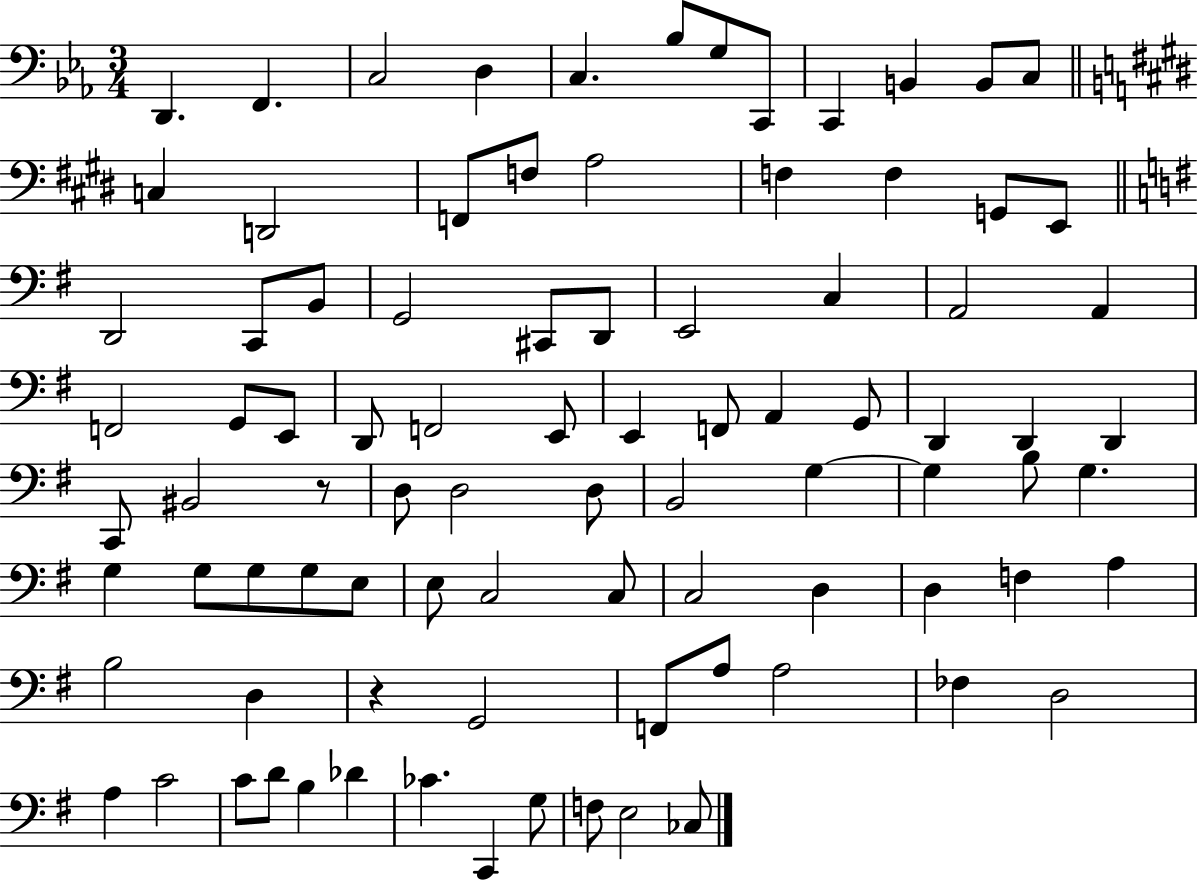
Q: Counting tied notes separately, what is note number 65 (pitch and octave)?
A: D3